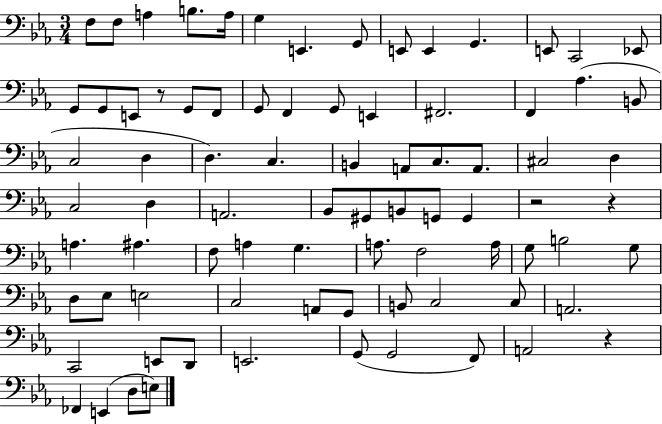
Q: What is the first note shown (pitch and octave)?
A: F3